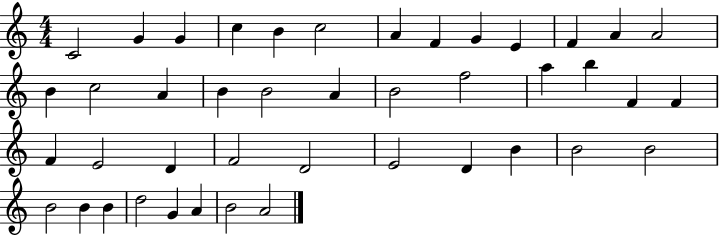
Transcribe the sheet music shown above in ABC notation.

X:1
T:
M:4/4
L:1/8
K:C
C4 G2 G2 | c2 B2 c4 | A2 F2 G2 E2 | F2 A2 A4 |
B2 c4 A2 | B2 B4 A2 | B4 f4 | a2 b2 F2 F2 |
F2 E4 D2 | F4 D4 | E4 D2 B2 | B4 B4 |
B4 B2 B2 | d4 G2 A2 | B4 A4 |]